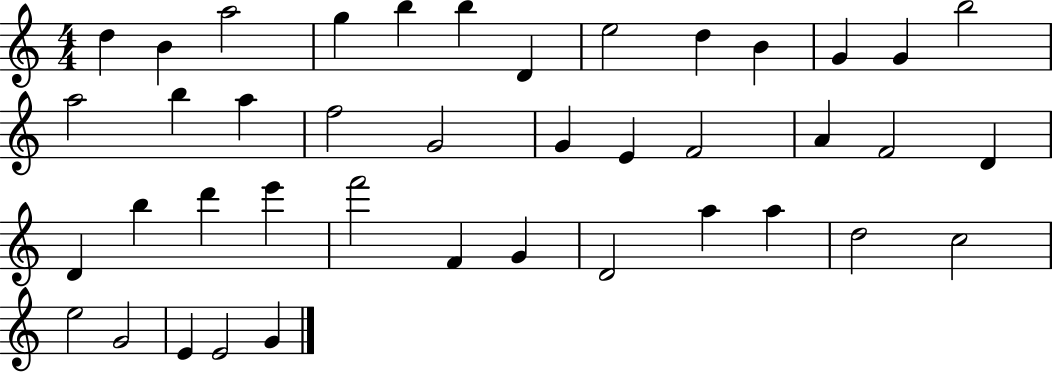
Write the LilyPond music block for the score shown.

{
  \clef treble
  \numericTimeSignature
  \time 4/4
  \key c \major
  d''4 b'4 a''2 | g''4 b''4 b''4 d'4 | e''2 d''4 b'4 | g'4 g'4 b''2 | \break a''2 b''4 a''4 | f''2 g'2 | g'4 e'4 f'2 | a'4 f'2 d'4 | \break d'4 b''4 d'''4 e'''4 | f'''2 f'4 g'4 | d'2 a''4 a''4 | d''2 c''2 | \break e''2 g'2 | e'4 e'2 g'4 | \bar "|."
}